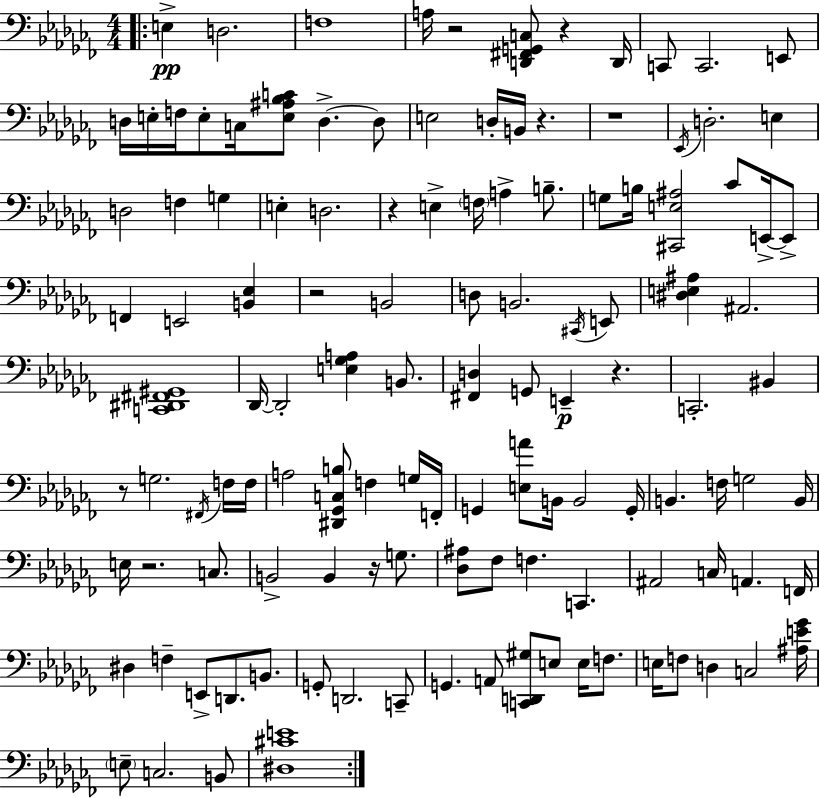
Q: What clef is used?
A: bass